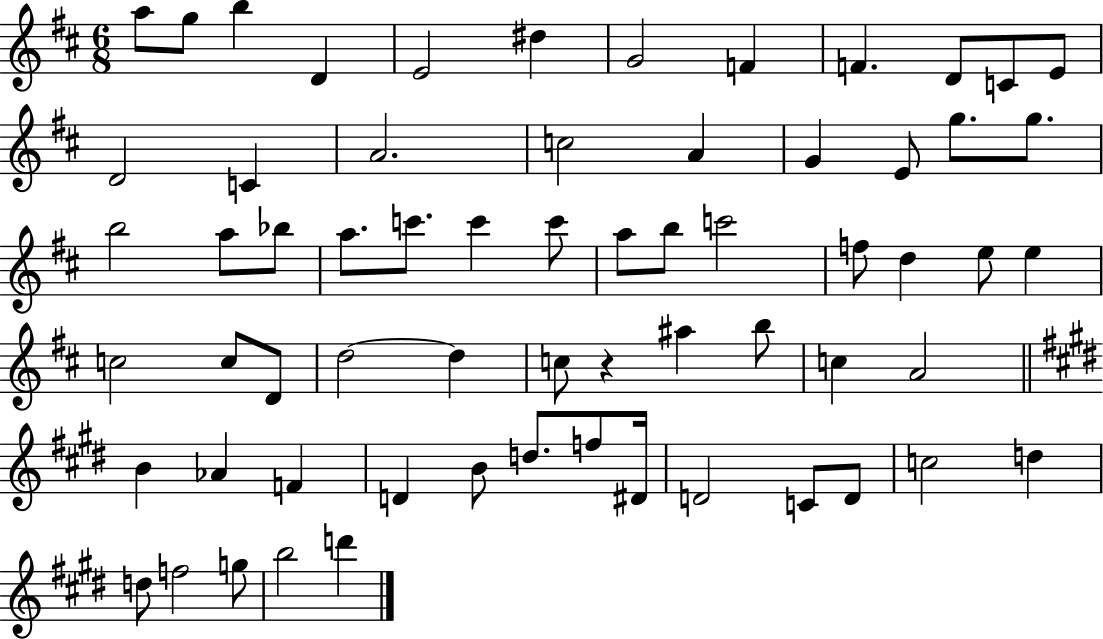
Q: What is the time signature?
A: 6/8